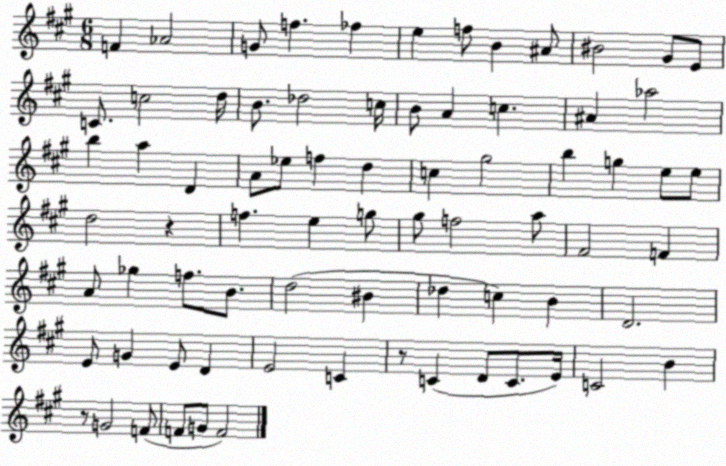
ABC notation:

X:1
T:
M:6/8
L:1/8
K:A
=F2 _A4 | =G =f3 _f2 | e2 =f B2 ^A | ^B4 G E |
=C3/2 =c4 d/2 | B3/2 _d4 =c/2 | B A2 =c3 | ^A2 _a4 |
b2 a2 D2 | A _e =f2 d2 | =c2 g4 | b2 =g2 e e |
d4 z2 | =f3 e2 =g | g =f4 a | F4 =F2 |
A _g2 =f3/2 B3/2 | (d4 ^B2 | _d2 =c2) B2 | D6 |
E =G2 E D2 | E4 =C2 | z (=C2 D =C3/2 E/2) | =C4 B2 |
z =G4 (=F | =F =G =F4) |]